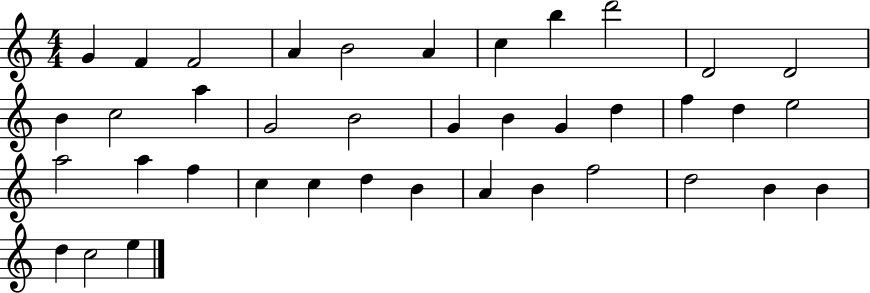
{
  \clef treble
  \numericTimeSignature
  \time 4/4
  \key c \major
  g'4 f'4 f'2 | a'4 b'2 a'4 | c''4 b''4 d'''2 | d'2 d'2 | \break b'4 c''2 a''4 | g'2 b'2 | g'4 b'4 g'4 d''4 | f''4 d''4 e''2 | \break a''2 a''4 f''4 | c''4 c''4 d''4 b'4 | a'4 b'4 f''2 | d''2 b'4 b'4 | \break d''4 c''2 e''4 | \bar "|."
}